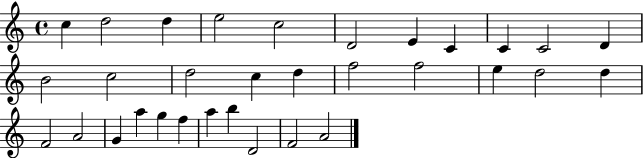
X:1
T:
M:C
L:1/8
K:C
c2 d4 d2 | e4 c4 | D4 E2 C2 | C2 C4 D2 |
B4 c4 | d4 c2 d2 | f4 f4 | e2 d4 d2 |
F4 A4 | G2 a2 g2 f2 | a2 b2 D4 | F4 A4 |]